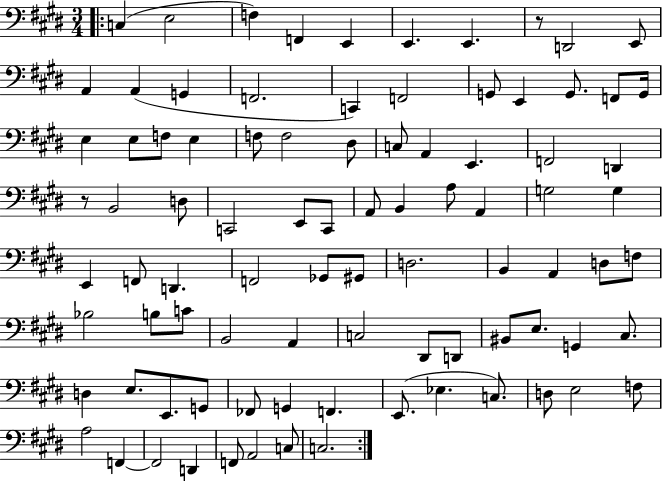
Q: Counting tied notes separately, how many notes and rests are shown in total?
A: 89